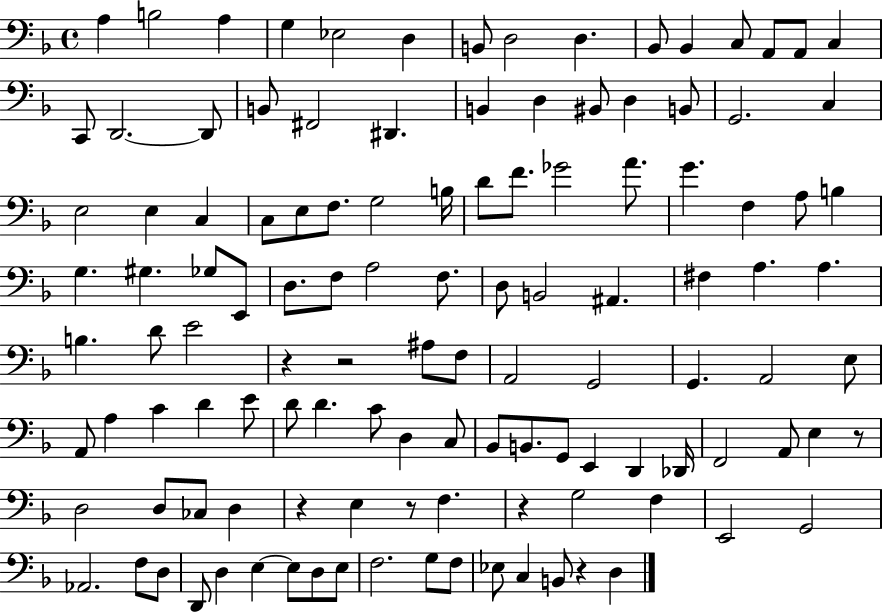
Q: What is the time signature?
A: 4/4